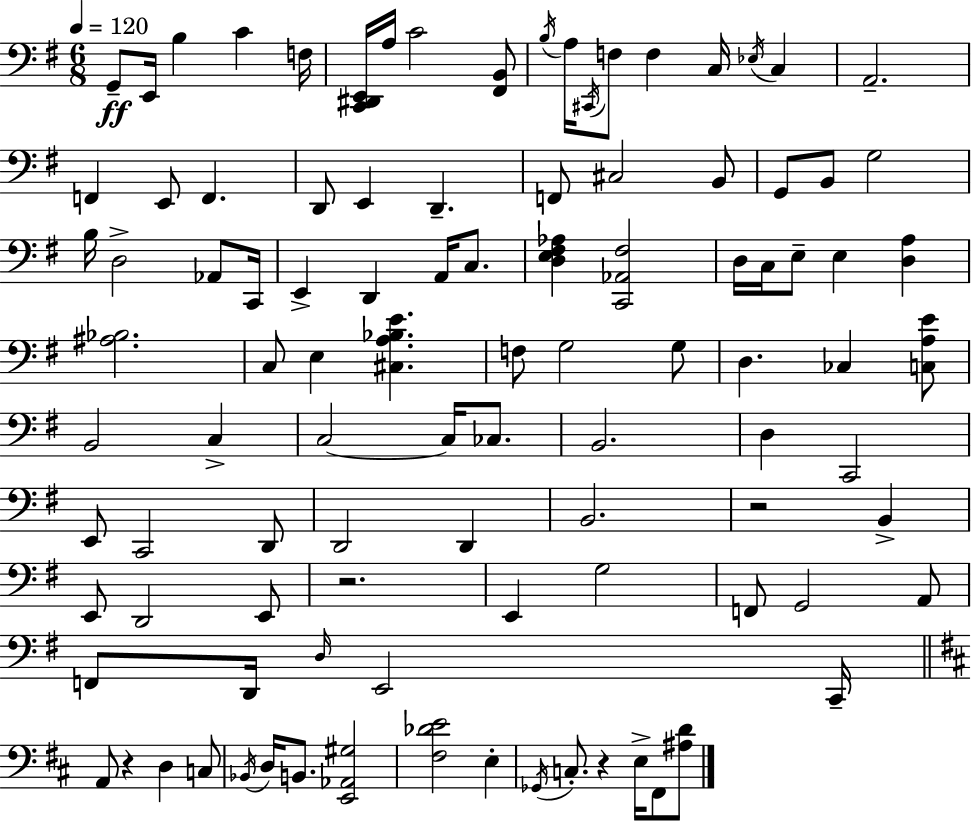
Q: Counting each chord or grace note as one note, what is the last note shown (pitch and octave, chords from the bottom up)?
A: [A#3,D4]